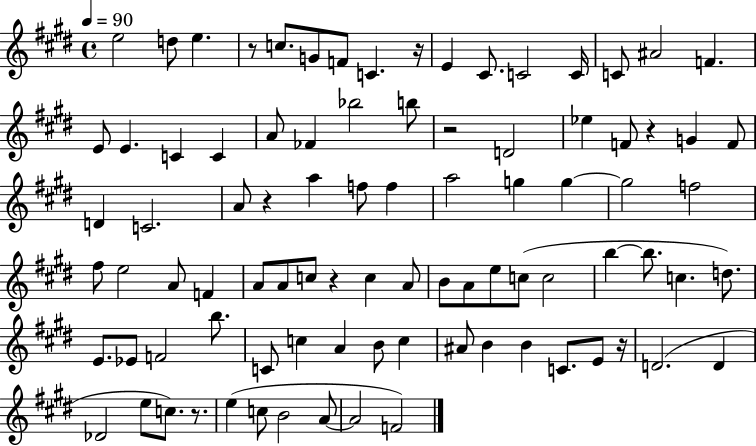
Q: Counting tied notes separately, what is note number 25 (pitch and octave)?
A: F4